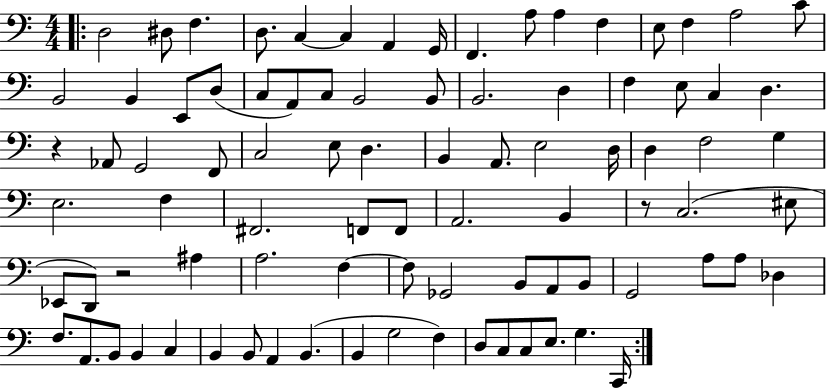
X:1
T:
M:4/4
L:1/8
K:C clef=bass
|: D,4 ^D, F,3 | D,3/2 C,2- C,2 A,,2 G,,/2 | F,,3 A, A,2 F,2 | E, F,2 A,4 C |
B,,4 B,,2 E,, (D, | C, A,,) C, B,,4 B,, | B,,6 D,2 | F,2 E, C,2 D,3 |
z2 _A,, G,,4 F,, | C,4 E, D,3 | B,,2 A,,3/2 E,4 D,/2 | D,2 F,4 G,2 |
E,6 F,2 | ^F,,6 =F,, =F,, | A,,6 B,,2 | z (C,6 ^E, |
_E,, D,,) z4 ^A,2 | A,6 F,2- | F, _G,,4 B,, A,, B,, | G,,4 A, A, _D,2 |
F,3/2 A,,3/2 B,, B,,2 C,2 | B,,2 B,, A,,2 (B,,3 | B,,2 G,4 F,2) | D, C, C, E,3/2 G,3 C,,/2 :|